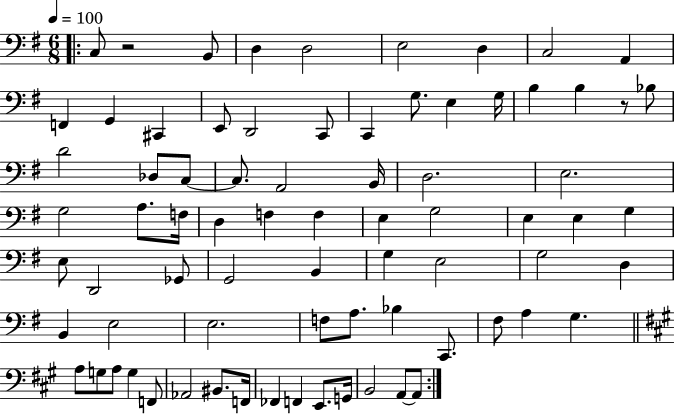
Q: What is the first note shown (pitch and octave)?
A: C3